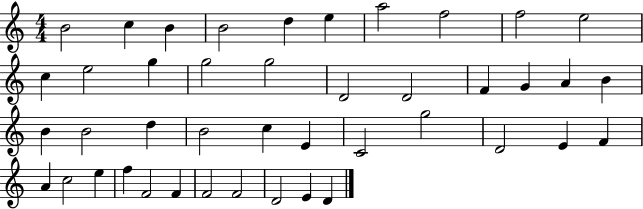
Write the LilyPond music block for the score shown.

{
  \clef treble
  \numericTimeSignature
  \time 4/4
  \key c \major
  b'2 c''4 b'4 | b'2 d''4 e''4 | a''2 f''2 | f''2 e''2 | \break c''4 e''2 g''4 | g''2 g''2 | d'2 d'2 | f'4 g'4 a'4 b'4 | \break b'4 b'2 d''4 | b'2 c''4 e'4 | c'2 g''2 | d'2 e'4 f'4 | \break a'4 c''2 e''4 | f''4 f'2 f'4 | f'2 f'2 | d'2 e'4 d'4 | \break \bar "|."
}